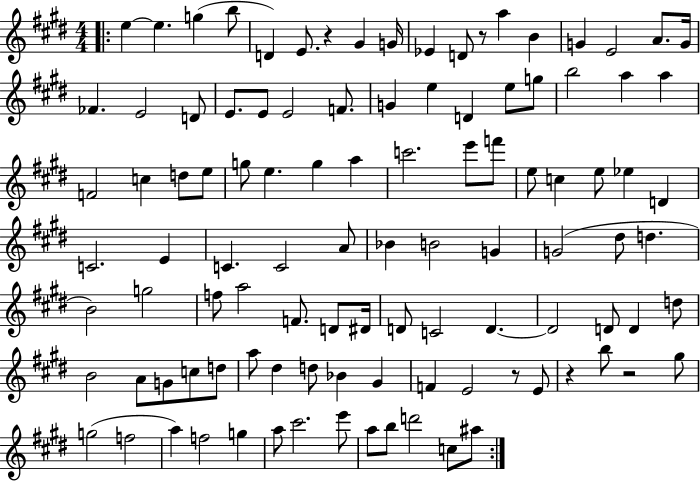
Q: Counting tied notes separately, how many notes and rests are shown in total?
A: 105